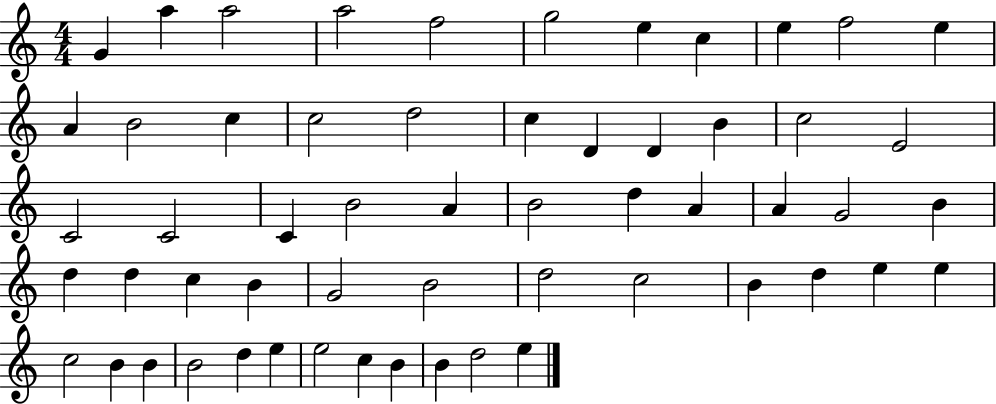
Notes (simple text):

G4/q A5/q A5/h A5/h F5/h G5/h E5/q C5/q E5/q F5/h E5/q A4/q B4/h C5/q C5/h D5/h C5/q D4/q D4/q B4/q C5/h E4/h C4/h C4/h C4/q B4/h A4/q B4/h D5/q A4/q A4/q G4/h B4/q D5/q D5/q C5/q B4/q G4/h B4/h D5/h C5/h B4/q D5/q E5/q E5/q C5/h B4/q B4/q B4/h D5/q E5/q E5/h C5/q B4/q B4/q D5/h E5/q